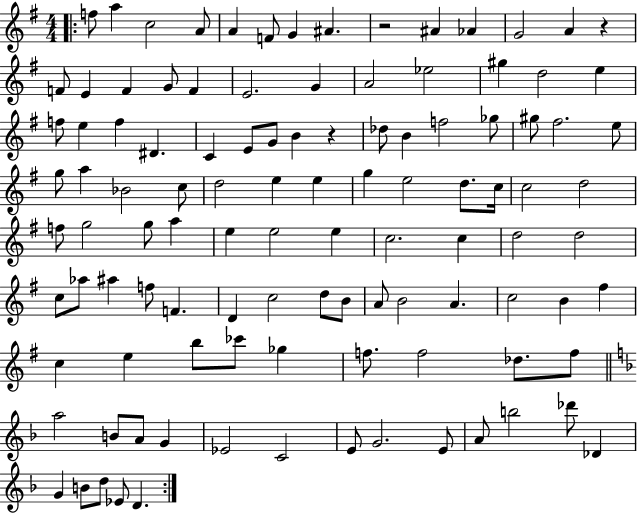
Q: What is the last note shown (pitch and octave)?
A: D4